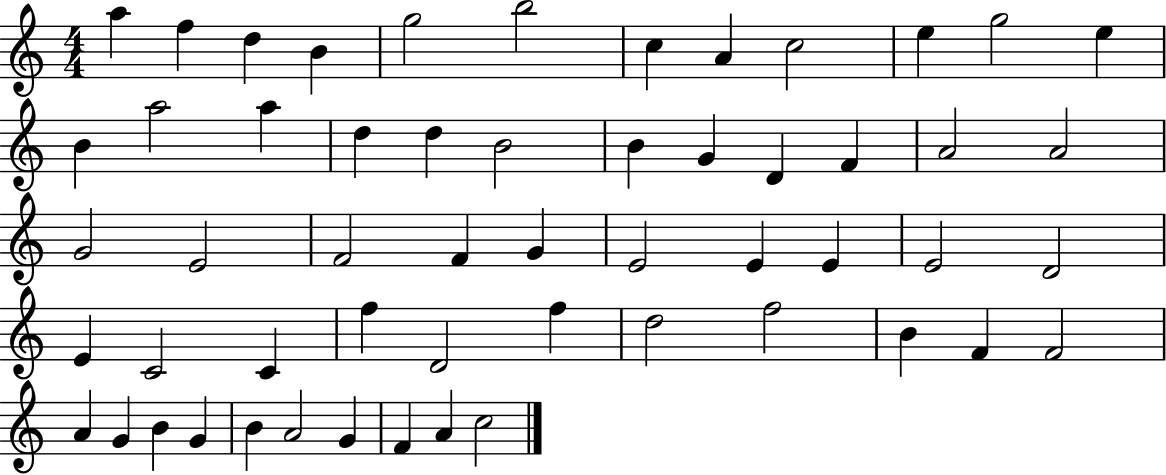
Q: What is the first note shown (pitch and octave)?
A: A5